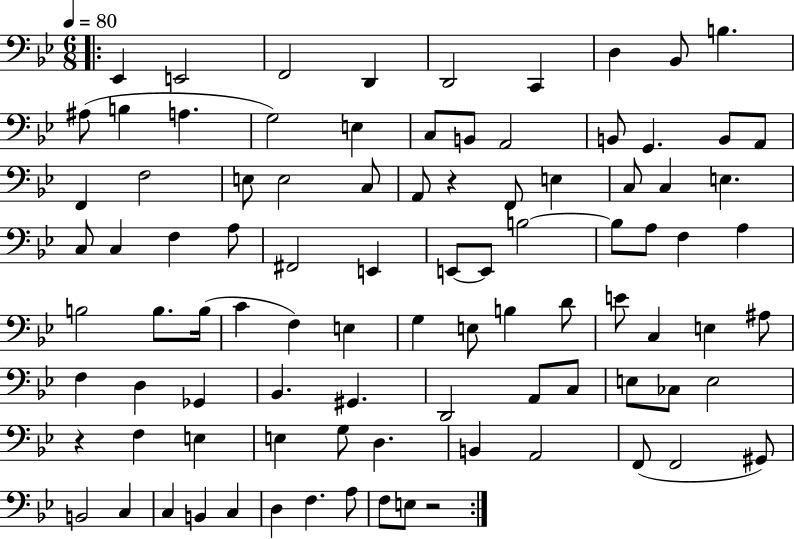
{
  \clef bass
  \numericTimeSignature
  \time 6/8
  \key bes \major
  \tempo 4 = 80
  \repeat volta 2 { \bar ".|:" ees,4 e,2 | f,2 d,4 | d,2 c,4 | d4 bes,8 b4. | \break ais8( b4 a4. | g2) e4 | c8 b,8 a,2 | b,8 g,4. b,8 a,8 | \break f,4 f2 | e8 e2 c8 | a,8 r4 f,8 e4 | c8 c4 e4. | \break c8 c4 f4 a8 | fis,2 e,4 | e,8~ e,8 b2~ | b8 a8 f4 a4 | \break b2 b8. b16( | c'4 f4) e4 | g4 e8 b4 d'8 | e'8 c4 e4 ais8 | \break f4 d4 ges,4 | bes,4. gis,4. | d,2 a,8 c8 | e8 ces8 e2 | \break r4 f4 e4 | e4 g8 d4. | b,4 a,2 | f,8( f,2 gis,8) | \break b,2 c4 | c4 b,4 c4 | d4 f4. a8 | f8 e8 r2 | \break }
}